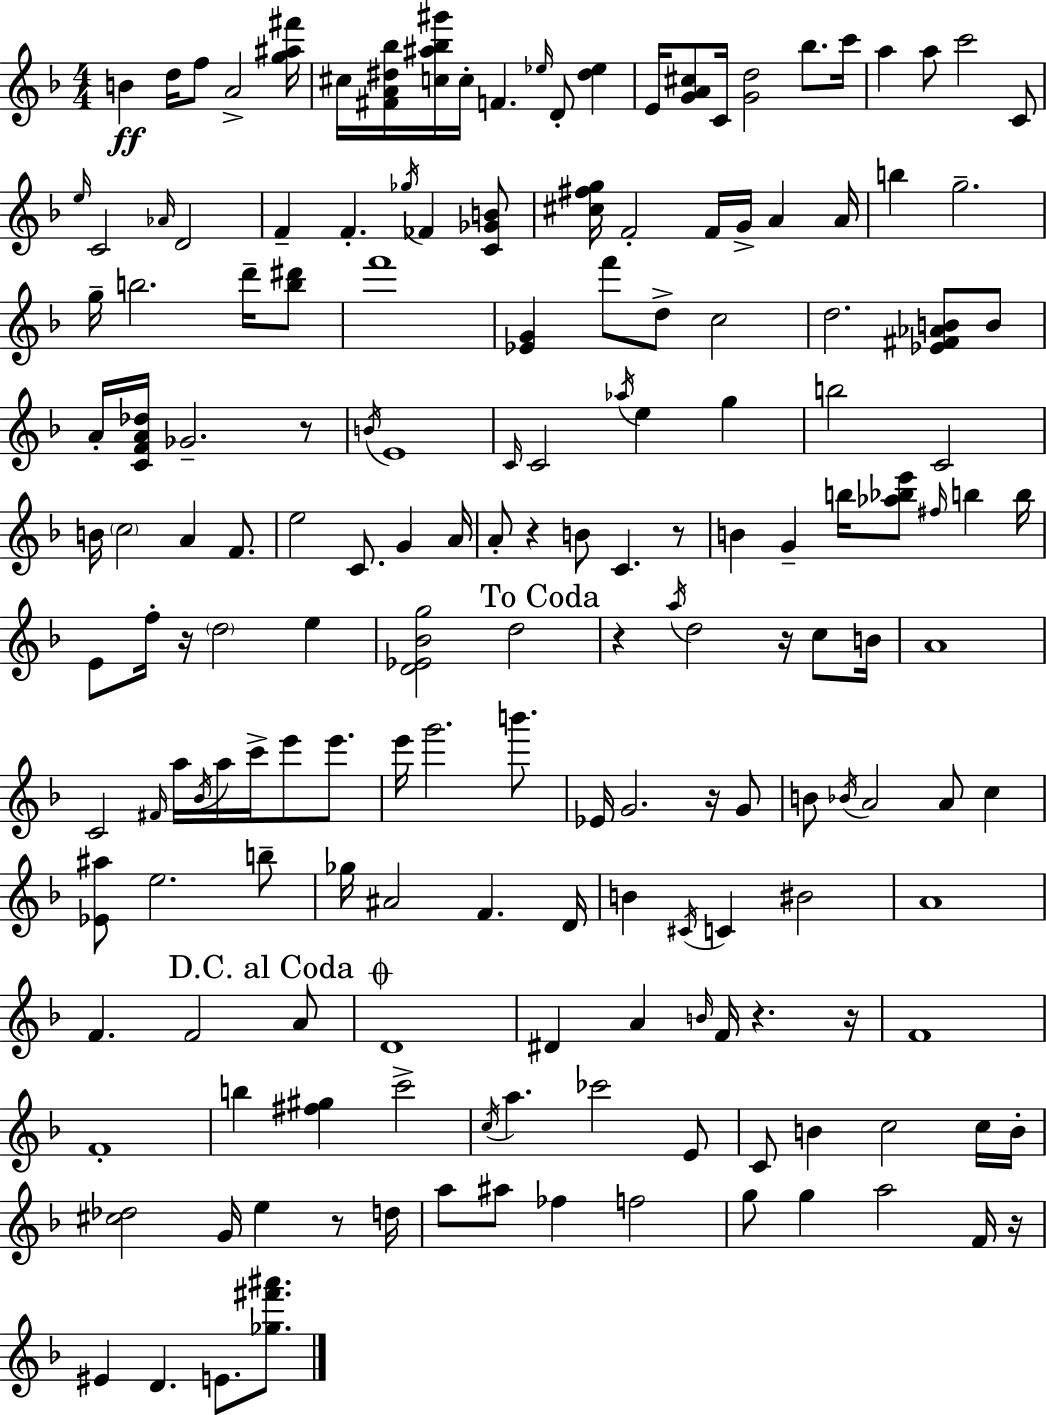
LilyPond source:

{
  \clef treble
  \numericTimeSignature
  \time 4/4
  \key d \minor
  b'4\ff d''16 f''8 a'2-> <g'' ais'' fis'''>16 | cis''16 <fis' a' dis'' bes''>16 <c'' ais'' bes'' gis'''>16 c''16-. f'4. \grace { ees''16 } d'8-. <dis'' ees''>4 | e'16 <g' a' cis''>8 c'16 <g' d''>2 bes''8. c'''16 | a''4 a''8 c'''2 c'8 | \break \grace { e''16 } c'2 \grace { aes'16 } d'2 | f'4-- f'4.-. \acciaccatura { ges''16 } fes'4 <c' ges' b'>8 | <cis'' fis'' g''>16 f'2-. f'16 g'16-> a'4 a'16 | b''4 g''2.-- | \break g''16-- b''2. d'''16-- <b'' dis'''>8 | f'''1 | <ees' g'>4 f'''8 d''8-> c''2 | d''2. <ees' fis' aes' b'>8 b'8 | \break a'16-. <c' f' a' des''>16 ges'2.-- r8 | \acciaccatura { b'16 } e'1 | \grace { c'16 } c'2 \acciaccatura { aes''16 } e''4 g''4 | b''2 c'2 | \break b'16 \parenthesize c''2 a'4 f'8. | e''2 c'8. g'4 a'16 | a'8-. r4 b'8 c'4. r8 | b'4 g'4-- b''16 <aes'' bes'' e'''>8 \grace { fis''16 } b''4 b''16 | \break e'8 f''16-. r16 \parenthesize d''2 e''4 | <d' ees' bes' g''>2 d''2 | \once \override Score.RehearsalMark.break-visibility = #begin-of-line-invisible \once \override Score.RehearsalMark.self-alignment-X = #RIGHT \mark "To Coda" r4 \acciaccatura { a''16 } d''2 r16 c''8 b'16 | a'1 | \break c'2 \grace { fis'16 } a''16 \acciaccatura { bes'16 } a''16 c'''16-> e'''8 e'''8. | e'''16 g'''2. b'''8. | ees'16 g'2. r16 g'8 | b'8 \acciaccatura { bes'16 } a'2 a'8 c''4 | \break <ees' ais''>8 e''2. b''8-- | ges''16 ais'2 f'4. d'16 | b'4 \acciaccatura { cis'16 } c'4 bis'2 | a'1 | \break f'4. f'2 a'8 | \once \override Score.RehearsalMark.break-visibility = #begin-of-line-invisible \once \override Score.RehearsalMark.self-alignment-X = #RIGHT \mark "D.C. al Coda" <>^\markup { \musicglyph "scripts.coda" } d'1 | dis'4 a'4 \grace { b'16 } f'16 r4. r16 | f'1 | \break f'1-. | b''4 <fis'' gis''>4 c'''2-> | \acciaccatura { c''16 } a''4. ces'''2 e'8 | c'8 b'4 c''2 c''16 b'16-. | \break <cis'' des''>2 g'16 e''4 r8 d''16 | a''8 ais''8 fes''4 f''2 | g''8 g''4 a''2 f'16 r16 | eis'4 d'4. e'8. <ges'' fis''' ais'''>8. | \break \bar "|."
}